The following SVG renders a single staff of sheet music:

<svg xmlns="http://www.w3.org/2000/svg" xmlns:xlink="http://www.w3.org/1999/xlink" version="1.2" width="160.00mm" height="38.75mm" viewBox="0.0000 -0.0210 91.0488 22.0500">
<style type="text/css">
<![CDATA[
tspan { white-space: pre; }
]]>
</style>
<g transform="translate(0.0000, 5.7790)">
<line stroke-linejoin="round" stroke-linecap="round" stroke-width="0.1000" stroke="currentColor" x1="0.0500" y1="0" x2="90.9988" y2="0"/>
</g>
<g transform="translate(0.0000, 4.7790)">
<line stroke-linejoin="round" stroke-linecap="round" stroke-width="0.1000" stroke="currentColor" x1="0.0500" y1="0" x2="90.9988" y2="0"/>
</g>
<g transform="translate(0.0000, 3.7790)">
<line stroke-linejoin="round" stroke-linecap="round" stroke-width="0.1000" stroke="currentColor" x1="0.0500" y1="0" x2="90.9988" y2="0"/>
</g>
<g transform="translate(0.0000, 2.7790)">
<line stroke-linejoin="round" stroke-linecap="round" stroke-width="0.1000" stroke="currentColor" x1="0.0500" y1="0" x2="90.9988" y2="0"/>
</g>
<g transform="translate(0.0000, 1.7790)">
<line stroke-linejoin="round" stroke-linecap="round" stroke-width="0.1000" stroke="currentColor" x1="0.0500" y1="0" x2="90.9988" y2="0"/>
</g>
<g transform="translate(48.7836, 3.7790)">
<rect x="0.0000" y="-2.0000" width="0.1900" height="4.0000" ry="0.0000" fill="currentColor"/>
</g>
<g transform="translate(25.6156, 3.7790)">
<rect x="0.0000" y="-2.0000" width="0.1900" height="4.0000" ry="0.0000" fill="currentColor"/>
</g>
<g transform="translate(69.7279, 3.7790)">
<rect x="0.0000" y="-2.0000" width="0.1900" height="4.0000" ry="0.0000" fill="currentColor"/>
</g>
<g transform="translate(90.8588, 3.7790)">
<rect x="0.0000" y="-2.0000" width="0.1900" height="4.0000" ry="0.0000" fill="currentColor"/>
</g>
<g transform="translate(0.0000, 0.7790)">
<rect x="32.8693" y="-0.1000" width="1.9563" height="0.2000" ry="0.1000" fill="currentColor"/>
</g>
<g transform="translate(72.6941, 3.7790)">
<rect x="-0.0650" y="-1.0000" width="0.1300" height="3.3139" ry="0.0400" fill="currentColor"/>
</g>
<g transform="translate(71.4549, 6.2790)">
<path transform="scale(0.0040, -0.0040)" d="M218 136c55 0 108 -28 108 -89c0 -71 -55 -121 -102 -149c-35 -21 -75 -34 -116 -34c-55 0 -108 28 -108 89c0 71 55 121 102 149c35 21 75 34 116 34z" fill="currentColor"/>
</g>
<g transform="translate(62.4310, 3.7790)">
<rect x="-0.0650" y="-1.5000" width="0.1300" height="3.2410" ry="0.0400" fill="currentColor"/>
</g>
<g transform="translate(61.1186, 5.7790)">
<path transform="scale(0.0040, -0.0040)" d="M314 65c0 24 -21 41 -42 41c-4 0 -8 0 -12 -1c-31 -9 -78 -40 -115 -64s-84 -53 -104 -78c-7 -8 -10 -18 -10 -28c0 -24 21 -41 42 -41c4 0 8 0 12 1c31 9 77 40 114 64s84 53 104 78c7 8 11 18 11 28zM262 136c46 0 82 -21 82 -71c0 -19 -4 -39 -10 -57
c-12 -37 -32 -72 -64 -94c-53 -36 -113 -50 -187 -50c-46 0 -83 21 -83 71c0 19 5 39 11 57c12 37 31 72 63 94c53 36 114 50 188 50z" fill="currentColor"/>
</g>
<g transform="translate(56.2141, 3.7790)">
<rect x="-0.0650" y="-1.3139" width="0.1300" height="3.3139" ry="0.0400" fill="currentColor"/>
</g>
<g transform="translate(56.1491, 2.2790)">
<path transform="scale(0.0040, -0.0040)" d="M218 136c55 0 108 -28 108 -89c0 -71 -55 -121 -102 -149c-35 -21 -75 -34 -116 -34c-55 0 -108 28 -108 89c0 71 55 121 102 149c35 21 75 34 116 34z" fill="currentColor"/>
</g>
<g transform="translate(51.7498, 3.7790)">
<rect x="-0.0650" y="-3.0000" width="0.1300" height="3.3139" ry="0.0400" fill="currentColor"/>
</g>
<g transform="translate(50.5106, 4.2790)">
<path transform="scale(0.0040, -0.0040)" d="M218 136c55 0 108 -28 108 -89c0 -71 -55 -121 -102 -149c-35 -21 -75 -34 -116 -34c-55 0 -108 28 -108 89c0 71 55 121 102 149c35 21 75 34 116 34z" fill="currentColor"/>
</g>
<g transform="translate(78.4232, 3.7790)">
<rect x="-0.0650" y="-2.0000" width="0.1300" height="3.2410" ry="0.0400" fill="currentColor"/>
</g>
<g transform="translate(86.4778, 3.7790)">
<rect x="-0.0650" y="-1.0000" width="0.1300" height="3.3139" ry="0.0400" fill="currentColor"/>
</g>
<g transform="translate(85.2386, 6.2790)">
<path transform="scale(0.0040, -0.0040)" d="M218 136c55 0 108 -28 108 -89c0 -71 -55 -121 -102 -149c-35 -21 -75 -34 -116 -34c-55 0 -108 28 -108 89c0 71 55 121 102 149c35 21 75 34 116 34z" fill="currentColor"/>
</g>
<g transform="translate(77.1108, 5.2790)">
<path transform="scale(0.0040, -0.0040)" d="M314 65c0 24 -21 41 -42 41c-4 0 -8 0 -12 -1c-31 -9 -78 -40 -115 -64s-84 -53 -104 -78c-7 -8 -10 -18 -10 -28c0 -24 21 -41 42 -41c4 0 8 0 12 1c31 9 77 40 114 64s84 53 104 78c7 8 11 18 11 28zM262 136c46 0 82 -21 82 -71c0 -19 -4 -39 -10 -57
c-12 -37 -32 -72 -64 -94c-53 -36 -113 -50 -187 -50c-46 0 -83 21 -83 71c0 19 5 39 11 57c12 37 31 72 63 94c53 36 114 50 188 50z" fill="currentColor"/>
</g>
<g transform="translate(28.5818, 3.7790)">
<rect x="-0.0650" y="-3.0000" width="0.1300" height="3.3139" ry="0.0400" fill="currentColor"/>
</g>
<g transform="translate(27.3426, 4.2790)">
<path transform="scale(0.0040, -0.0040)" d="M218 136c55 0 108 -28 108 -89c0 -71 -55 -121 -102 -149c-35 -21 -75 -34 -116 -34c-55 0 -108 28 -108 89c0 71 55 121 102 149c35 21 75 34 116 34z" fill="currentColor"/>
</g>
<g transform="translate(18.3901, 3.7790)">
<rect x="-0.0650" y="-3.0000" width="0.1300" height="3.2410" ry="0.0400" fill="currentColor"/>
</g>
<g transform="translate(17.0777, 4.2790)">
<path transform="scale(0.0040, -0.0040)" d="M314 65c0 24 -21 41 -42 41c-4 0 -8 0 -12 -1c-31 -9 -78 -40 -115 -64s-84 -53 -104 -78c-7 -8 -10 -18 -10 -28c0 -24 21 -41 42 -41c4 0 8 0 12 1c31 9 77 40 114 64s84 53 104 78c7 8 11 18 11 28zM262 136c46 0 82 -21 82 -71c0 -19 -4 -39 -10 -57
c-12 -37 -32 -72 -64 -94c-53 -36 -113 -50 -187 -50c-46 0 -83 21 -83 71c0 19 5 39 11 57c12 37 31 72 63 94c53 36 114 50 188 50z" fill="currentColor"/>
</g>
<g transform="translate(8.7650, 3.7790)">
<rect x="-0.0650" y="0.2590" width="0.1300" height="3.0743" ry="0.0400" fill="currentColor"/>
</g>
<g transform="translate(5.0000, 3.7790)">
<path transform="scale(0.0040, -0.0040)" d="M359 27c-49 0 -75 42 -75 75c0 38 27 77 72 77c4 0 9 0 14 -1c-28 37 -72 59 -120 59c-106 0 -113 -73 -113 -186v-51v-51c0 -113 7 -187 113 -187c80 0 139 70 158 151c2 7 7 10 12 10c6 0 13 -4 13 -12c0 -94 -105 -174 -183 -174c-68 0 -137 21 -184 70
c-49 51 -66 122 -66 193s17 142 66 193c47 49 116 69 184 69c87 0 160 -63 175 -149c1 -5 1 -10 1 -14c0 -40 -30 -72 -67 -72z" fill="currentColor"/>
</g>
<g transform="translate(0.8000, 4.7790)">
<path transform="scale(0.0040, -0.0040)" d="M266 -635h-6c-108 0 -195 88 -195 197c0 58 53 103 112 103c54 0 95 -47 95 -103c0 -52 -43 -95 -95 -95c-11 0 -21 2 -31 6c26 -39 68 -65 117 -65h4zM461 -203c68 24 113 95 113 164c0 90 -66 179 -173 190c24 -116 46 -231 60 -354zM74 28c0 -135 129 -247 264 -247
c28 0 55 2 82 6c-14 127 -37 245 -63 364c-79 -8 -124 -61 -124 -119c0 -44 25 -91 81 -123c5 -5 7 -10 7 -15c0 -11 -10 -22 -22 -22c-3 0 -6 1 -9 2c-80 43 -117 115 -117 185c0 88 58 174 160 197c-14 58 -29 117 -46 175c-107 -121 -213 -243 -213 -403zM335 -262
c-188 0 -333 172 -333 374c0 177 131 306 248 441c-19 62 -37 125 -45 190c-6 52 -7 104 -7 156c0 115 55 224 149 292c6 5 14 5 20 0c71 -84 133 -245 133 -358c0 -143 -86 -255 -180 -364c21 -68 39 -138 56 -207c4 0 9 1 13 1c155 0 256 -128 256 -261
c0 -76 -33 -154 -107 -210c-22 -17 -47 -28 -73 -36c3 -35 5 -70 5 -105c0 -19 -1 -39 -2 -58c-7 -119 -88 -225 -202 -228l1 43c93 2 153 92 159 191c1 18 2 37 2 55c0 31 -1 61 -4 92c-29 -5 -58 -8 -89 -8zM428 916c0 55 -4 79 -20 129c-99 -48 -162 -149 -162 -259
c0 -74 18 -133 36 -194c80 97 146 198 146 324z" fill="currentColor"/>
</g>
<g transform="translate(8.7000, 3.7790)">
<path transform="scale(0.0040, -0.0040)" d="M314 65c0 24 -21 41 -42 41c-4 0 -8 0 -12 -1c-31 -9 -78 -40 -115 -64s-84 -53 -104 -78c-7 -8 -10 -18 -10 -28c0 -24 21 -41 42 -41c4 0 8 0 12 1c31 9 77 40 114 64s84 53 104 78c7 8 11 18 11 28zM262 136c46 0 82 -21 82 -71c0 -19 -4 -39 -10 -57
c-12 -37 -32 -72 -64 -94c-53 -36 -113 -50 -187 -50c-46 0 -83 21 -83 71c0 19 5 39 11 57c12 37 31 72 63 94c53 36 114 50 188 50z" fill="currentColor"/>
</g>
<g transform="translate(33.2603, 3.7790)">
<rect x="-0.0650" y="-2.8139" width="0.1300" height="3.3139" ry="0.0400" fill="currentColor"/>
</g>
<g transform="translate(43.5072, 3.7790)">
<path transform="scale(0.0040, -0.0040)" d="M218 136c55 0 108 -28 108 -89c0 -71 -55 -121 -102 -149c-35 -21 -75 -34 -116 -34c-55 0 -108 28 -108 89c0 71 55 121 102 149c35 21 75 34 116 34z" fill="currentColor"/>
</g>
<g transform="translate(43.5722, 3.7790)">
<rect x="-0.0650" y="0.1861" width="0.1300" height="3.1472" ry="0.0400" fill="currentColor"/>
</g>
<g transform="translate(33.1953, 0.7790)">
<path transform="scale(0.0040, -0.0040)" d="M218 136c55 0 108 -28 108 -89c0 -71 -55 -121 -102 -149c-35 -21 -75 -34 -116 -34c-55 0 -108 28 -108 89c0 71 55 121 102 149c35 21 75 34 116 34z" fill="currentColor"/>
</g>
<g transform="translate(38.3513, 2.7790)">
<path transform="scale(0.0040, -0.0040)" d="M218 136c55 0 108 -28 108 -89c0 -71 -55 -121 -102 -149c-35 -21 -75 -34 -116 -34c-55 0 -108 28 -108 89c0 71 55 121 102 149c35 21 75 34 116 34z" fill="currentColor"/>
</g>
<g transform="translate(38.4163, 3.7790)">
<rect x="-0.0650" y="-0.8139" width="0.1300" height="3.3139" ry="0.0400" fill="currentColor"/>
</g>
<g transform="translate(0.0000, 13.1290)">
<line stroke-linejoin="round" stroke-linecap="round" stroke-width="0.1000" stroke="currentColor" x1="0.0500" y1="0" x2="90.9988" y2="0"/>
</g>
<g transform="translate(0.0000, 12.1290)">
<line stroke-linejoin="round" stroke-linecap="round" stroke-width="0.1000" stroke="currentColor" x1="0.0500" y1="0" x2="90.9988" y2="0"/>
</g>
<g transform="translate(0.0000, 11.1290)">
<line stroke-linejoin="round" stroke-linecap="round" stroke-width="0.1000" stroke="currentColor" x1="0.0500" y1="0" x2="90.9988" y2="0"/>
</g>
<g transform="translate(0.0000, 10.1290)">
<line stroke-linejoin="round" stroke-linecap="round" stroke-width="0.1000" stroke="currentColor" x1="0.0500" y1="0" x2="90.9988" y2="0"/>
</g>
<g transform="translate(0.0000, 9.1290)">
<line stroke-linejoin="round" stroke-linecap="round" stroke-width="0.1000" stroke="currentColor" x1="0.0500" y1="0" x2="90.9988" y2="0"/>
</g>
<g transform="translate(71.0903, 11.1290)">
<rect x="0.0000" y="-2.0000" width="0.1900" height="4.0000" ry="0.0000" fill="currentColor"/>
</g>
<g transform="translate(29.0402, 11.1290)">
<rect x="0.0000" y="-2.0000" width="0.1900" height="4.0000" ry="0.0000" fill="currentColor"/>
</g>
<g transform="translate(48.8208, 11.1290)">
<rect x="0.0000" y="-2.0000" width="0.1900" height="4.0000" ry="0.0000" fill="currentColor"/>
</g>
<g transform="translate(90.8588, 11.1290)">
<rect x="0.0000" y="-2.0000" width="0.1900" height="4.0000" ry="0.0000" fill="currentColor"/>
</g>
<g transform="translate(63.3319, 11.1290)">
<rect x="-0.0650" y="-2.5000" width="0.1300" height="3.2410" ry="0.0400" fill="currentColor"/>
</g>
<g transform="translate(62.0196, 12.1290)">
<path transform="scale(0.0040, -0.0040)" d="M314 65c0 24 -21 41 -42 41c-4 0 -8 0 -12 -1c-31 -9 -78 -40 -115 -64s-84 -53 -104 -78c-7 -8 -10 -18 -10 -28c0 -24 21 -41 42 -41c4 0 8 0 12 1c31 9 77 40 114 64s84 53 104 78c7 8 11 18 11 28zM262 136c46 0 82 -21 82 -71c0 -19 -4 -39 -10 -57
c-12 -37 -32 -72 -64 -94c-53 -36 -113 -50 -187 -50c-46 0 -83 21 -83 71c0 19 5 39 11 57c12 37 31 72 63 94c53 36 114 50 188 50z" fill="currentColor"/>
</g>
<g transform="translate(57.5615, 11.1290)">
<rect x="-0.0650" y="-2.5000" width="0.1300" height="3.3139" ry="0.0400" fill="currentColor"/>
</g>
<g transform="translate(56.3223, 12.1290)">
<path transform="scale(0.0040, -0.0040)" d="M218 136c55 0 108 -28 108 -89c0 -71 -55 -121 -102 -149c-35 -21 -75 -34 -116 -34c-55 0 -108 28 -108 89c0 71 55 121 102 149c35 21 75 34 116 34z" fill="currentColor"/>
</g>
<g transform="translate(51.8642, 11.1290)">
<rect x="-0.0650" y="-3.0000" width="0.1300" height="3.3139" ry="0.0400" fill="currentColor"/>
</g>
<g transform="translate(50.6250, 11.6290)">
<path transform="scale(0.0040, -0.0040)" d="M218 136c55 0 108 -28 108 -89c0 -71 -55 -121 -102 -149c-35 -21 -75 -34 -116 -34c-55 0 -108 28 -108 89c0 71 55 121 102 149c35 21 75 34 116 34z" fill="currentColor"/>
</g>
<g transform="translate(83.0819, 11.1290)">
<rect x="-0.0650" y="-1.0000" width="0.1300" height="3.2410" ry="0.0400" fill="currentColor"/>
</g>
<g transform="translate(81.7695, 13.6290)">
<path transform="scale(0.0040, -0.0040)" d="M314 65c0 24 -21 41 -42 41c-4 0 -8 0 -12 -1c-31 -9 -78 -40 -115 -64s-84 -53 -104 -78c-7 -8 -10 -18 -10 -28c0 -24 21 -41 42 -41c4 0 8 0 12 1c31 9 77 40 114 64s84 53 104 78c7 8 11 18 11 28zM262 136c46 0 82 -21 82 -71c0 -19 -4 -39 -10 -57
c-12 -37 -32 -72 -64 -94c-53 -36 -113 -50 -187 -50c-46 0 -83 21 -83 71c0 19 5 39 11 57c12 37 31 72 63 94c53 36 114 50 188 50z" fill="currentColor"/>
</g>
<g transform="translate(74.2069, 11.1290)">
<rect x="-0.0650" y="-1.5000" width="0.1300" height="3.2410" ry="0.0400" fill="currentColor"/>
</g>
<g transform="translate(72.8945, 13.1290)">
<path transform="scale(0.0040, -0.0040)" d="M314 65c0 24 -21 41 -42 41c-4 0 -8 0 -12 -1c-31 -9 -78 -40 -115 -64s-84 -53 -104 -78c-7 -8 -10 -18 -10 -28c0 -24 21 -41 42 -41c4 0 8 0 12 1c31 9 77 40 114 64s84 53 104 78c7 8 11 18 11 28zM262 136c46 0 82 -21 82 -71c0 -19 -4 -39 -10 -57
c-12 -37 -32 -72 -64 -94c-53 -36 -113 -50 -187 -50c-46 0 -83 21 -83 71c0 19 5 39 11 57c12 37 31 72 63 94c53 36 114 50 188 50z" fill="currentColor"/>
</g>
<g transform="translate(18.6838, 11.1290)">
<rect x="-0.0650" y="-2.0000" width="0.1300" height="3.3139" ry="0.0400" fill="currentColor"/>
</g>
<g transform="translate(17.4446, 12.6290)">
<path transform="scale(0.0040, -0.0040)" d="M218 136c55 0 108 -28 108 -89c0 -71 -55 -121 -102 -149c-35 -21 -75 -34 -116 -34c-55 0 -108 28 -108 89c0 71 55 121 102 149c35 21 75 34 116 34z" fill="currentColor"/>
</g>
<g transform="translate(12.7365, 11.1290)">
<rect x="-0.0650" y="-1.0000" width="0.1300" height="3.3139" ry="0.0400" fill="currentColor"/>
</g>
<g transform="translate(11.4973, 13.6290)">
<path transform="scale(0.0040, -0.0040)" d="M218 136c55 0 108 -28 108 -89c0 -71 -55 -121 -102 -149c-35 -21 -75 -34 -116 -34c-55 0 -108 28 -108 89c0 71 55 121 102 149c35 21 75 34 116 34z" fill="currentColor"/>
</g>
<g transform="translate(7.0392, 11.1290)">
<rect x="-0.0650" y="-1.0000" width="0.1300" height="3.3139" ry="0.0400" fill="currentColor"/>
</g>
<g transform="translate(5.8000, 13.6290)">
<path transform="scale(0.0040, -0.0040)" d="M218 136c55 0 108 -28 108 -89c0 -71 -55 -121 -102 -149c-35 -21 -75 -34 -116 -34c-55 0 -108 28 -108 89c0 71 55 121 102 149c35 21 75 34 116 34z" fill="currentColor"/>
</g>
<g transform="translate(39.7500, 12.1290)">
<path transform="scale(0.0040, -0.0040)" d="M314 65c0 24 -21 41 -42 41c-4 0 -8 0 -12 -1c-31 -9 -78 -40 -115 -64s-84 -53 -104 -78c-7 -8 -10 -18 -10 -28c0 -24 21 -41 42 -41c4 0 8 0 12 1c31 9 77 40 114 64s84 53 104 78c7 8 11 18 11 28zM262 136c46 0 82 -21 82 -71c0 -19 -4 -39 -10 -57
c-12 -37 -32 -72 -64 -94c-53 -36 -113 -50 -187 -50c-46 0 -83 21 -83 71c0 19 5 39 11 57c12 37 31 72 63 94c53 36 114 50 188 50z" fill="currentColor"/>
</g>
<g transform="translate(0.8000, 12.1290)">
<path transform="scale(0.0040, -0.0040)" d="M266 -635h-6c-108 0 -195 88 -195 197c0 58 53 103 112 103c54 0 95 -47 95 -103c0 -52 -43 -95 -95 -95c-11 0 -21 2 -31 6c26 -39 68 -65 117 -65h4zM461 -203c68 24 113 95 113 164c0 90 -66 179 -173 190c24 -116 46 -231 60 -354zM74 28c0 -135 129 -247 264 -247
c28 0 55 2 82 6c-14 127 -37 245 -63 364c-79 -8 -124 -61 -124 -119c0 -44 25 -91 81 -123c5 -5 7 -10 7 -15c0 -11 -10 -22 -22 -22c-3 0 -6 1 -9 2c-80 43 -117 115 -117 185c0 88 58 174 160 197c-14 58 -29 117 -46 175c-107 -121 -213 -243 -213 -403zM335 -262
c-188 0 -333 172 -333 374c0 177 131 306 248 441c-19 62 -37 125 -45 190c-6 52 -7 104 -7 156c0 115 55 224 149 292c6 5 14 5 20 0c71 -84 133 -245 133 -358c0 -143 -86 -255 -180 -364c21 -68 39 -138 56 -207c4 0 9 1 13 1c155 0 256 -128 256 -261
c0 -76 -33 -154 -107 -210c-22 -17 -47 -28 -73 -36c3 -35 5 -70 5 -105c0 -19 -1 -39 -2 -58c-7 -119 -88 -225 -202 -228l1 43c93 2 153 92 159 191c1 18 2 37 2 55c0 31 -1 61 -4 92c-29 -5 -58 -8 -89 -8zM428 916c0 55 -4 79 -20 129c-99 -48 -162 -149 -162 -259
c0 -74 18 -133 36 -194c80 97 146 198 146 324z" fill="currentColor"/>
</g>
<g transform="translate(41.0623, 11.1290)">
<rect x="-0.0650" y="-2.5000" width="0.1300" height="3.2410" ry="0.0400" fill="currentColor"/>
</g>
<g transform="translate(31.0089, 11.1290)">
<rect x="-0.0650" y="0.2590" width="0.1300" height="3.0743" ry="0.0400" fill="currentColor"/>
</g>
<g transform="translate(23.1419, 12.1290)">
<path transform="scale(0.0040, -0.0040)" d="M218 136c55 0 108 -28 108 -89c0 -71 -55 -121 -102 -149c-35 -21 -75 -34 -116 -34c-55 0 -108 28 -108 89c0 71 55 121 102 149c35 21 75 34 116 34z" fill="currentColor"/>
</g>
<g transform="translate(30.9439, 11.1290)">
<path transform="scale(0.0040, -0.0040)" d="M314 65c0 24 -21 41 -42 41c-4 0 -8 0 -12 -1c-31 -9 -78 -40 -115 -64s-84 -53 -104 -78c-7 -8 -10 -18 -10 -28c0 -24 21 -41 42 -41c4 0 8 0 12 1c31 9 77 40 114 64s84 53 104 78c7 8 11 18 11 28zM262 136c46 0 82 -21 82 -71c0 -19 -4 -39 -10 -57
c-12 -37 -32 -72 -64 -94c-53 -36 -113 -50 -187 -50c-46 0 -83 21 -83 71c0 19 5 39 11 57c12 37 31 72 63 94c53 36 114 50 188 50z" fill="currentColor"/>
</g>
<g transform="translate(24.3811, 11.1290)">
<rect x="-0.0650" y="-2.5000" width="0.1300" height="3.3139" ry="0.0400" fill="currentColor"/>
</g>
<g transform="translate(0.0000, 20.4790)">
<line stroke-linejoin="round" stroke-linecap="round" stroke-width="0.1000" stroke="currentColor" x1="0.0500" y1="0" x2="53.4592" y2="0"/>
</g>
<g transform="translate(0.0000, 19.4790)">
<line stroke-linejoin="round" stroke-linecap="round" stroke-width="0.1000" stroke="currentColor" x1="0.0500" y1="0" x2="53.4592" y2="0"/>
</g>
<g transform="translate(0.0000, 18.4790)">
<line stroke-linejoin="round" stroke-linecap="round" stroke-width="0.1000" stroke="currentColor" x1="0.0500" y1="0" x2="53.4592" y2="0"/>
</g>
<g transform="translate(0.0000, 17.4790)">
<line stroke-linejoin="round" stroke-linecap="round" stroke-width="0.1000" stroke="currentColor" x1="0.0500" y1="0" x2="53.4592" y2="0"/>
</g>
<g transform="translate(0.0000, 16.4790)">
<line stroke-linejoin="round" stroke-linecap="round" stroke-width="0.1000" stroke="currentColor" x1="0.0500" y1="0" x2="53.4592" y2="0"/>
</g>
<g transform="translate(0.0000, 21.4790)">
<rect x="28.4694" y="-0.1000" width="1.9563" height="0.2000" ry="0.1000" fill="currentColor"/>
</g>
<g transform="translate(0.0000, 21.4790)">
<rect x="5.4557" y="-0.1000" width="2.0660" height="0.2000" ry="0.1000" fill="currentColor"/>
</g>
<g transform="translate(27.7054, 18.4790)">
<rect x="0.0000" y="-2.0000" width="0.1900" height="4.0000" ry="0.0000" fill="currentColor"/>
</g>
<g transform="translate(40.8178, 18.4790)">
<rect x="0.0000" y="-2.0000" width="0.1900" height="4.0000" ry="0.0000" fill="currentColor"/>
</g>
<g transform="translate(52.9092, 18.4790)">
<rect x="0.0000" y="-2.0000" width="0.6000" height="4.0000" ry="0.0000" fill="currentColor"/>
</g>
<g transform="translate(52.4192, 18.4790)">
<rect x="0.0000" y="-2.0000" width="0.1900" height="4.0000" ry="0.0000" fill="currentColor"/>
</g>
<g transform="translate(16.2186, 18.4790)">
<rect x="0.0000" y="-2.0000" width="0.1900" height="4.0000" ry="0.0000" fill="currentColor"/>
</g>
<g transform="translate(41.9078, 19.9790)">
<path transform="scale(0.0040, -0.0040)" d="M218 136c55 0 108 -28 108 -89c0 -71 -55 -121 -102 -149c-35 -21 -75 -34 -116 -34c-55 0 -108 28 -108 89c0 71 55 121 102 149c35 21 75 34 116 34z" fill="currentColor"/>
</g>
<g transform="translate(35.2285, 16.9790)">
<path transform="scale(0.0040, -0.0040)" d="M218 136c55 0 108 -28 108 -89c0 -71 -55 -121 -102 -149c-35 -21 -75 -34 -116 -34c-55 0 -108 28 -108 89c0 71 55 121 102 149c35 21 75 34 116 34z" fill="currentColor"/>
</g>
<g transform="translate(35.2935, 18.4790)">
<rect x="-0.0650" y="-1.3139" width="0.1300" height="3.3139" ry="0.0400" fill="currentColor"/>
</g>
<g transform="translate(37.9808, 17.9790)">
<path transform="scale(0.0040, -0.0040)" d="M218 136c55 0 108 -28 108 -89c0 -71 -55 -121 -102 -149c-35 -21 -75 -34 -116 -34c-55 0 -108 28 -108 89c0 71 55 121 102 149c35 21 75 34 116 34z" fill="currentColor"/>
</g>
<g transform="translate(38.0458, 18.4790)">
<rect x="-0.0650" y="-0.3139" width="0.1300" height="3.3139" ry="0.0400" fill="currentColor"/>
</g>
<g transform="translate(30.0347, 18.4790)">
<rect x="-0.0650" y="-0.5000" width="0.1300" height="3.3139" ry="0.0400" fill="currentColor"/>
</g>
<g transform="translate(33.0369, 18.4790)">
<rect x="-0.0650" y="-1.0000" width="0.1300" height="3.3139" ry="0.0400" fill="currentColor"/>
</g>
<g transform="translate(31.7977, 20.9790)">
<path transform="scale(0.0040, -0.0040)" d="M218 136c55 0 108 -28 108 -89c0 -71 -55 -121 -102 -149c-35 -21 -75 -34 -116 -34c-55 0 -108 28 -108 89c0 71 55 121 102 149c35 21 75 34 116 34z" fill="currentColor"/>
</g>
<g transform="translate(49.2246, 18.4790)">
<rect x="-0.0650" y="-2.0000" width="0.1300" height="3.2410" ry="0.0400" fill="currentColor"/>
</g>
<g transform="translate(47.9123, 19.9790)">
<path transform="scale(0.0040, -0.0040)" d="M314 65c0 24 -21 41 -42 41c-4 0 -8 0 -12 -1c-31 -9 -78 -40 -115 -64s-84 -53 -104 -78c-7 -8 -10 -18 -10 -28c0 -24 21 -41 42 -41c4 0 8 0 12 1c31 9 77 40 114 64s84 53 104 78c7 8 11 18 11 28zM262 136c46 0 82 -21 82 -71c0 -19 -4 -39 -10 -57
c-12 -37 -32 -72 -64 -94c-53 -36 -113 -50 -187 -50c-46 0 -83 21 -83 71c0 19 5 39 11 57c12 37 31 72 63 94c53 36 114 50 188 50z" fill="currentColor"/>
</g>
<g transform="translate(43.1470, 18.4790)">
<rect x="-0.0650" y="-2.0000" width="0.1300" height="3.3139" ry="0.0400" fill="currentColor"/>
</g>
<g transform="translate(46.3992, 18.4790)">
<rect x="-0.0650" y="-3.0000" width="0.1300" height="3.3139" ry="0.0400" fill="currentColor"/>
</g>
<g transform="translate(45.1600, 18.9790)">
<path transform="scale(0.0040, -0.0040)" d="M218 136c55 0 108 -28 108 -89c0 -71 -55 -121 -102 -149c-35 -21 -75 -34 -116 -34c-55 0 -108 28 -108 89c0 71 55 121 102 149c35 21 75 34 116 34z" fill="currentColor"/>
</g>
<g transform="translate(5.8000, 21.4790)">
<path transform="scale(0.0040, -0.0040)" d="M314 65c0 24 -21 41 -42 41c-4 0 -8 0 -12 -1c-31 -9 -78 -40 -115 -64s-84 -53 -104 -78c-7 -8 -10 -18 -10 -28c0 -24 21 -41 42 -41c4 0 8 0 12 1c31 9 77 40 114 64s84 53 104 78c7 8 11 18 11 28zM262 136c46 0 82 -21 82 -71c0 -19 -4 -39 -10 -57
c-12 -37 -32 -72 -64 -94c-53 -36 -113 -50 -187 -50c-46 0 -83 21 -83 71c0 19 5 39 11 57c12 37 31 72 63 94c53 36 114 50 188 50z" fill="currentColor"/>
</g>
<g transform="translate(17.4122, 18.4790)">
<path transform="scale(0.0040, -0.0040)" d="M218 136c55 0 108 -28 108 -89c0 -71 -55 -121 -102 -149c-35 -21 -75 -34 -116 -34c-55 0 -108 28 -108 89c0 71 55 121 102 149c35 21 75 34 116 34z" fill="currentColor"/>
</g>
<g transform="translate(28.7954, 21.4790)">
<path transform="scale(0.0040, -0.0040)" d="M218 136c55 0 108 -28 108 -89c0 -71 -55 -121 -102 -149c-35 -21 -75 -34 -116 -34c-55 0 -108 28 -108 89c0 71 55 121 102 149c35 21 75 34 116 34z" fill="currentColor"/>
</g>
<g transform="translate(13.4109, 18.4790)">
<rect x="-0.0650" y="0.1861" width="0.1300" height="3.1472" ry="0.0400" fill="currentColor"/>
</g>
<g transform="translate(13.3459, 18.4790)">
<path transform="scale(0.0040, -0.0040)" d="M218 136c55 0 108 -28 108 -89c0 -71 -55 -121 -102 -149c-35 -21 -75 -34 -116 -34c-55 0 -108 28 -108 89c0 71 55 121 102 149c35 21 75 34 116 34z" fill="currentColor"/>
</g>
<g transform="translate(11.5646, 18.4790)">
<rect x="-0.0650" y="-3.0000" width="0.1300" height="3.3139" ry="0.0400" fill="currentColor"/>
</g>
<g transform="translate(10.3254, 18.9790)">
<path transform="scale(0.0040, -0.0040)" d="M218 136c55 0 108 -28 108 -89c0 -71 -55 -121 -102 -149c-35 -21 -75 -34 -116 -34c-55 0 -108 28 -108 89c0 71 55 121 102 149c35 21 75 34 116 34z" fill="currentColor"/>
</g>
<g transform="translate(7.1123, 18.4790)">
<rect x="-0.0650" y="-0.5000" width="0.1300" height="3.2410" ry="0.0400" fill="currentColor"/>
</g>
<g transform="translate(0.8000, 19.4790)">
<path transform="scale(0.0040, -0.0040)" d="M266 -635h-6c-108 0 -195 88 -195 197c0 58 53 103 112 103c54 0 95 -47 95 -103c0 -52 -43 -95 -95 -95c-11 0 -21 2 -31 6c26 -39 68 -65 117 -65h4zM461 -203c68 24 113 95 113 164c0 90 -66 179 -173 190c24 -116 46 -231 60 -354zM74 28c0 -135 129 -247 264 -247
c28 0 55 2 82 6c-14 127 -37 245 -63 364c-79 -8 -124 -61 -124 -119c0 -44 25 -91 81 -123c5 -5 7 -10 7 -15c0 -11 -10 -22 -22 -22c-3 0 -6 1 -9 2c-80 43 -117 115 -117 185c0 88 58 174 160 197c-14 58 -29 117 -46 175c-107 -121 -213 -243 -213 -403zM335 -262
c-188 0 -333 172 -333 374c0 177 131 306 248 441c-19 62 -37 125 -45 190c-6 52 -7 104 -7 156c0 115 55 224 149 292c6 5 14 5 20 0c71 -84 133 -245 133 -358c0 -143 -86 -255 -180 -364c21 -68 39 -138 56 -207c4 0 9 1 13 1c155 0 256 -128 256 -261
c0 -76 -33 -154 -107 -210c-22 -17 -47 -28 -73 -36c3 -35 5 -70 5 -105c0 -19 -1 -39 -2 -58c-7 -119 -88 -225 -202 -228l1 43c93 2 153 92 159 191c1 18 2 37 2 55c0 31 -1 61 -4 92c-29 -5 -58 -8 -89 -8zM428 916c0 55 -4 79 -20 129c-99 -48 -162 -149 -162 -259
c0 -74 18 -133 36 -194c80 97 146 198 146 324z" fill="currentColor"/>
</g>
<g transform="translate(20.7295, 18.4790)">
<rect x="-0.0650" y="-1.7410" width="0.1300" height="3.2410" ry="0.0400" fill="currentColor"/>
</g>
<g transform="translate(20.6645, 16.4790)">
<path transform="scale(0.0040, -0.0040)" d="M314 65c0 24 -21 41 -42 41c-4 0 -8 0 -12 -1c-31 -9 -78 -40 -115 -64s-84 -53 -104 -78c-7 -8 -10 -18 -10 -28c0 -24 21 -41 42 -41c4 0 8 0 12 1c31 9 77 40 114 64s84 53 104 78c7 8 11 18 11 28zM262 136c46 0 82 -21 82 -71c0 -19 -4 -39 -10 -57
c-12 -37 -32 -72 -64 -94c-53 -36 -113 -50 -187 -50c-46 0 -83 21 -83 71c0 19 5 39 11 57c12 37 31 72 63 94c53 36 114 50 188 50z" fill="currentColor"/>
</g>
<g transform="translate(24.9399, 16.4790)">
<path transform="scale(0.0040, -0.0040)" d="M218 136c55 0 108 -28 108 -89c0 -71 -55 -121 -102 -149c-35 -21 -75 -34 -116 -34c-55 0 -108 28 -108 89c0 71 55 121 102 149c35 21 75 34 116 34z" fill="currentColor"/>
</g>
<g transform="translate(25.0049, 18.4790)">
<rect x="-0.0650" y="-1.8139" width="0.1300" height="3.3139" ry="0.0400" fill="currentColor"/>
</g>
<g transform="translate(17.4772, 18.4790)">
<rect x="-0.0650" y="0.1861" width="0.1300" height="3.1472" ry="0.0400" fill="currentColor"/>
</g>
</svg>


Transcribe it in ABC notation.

X:1
T:
M:C
L:1/8
K:C
B4 A4 | A2 a2 d2 B2 | A2 e2 E4 | D2 F4 D2 |
D2 D2 F2 G2 | B4 G4 | A2 G2 G4 | E4 D4 |
C4 A2 B2 | B2 f4 f2 | C2 D2 e2 c2 | F2 A2 F4 |]